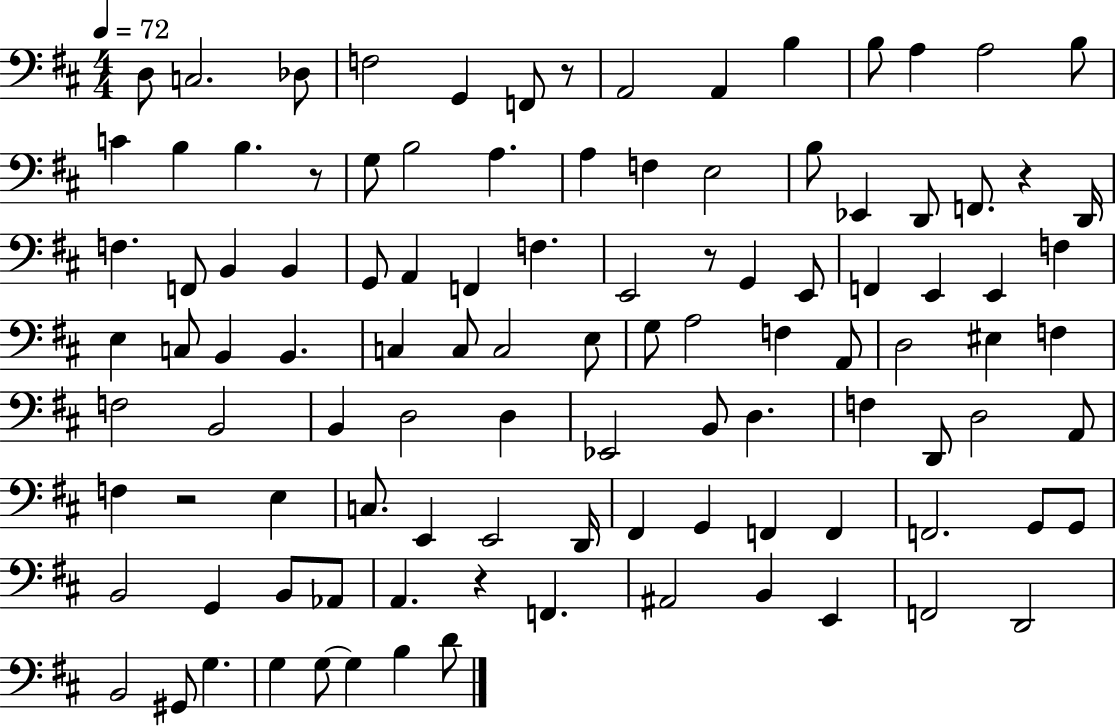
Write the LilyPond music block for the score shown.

{
  \clef bass
  \numericTimeSignature
  \time 4/4
  \key d \major
  \tempo 4 = 72
  d8 c2. des8 | f2 g,4 f,8 r8 | a,2 a,4 b4 | b8 a4 a2 b8 | \break c'4 b4 b4. r8 | g8 b2 a4. | a4 f4 e2 | b8 ees,4 d,8 f,8. r4 d,16 | \break f4. f,8 b,4 b,4 | g,8 a,4 f,4 f4. | e,2 r8 g,4 e,8 | f,4 e,4 e,4 f4 | \break e4 c8 b,4 b,4. | c4 c8 c2 e8 | g8 a2 f4 a,8 | d2 eis4 f4 | \break f2 b,2 | b,4 d2 d4 | ees,2 b,8 d4. | f4 d,8 d2 a,8 | \break f4 r2 e4 | c8. e,4 e,2 d,16 | fis,4 g,4 f,4 f,4 | f,2. g,8 g,8 | \break b,2 g,4 b,8 aes,8 | a,4. r4 f,4. | ais,2 b,4 e,4 | f,2 d,2 | \break b,2 gis,8 g4. | g4 g8~ g4 b4 d'8 | \bar "|."
}